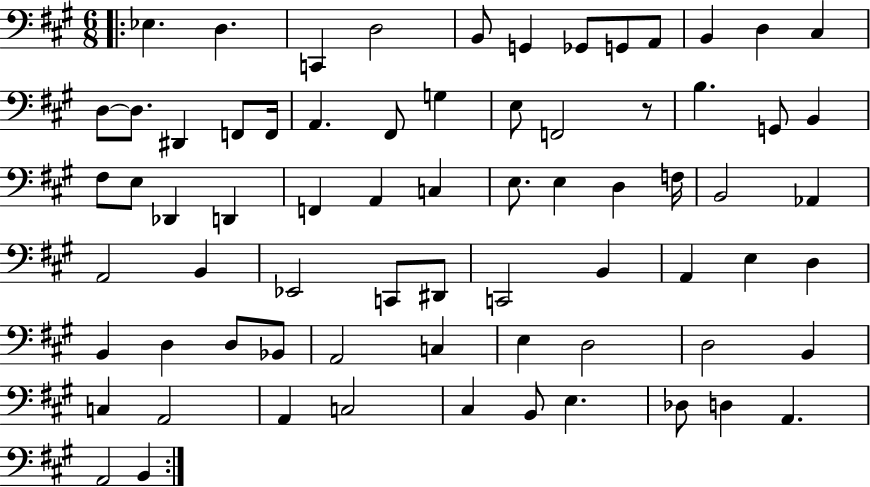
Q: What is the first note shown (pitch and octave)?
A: Eb3